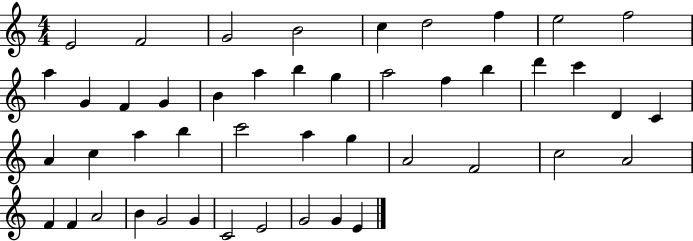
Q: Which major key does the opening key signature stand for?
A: C major